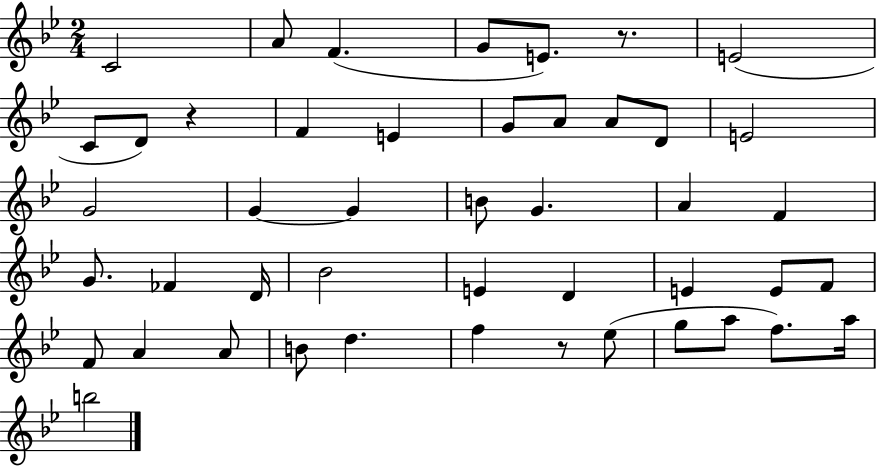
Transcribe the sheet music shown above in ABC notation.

X:1
T:
M:2/4
L:1/8
K:Bb
C4 | A (F3 | G =E3/2) z3/2 | (=E4 |
C D) z2 | F2 =E2 | G A A D | =E4 |
G4 | G2- G2 | =B G3 | A2 F2 |
G3/2 _F2 D/2 | B4 | =E2 D2 | =E2 =E F |
F A2 A | =B d3 | f2 z (e | g a f3/2) a/2 |
=b4 |]